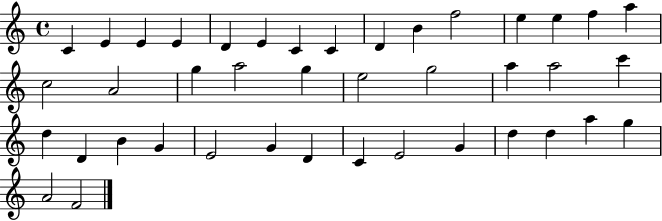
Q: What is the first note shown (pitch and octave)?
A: C4